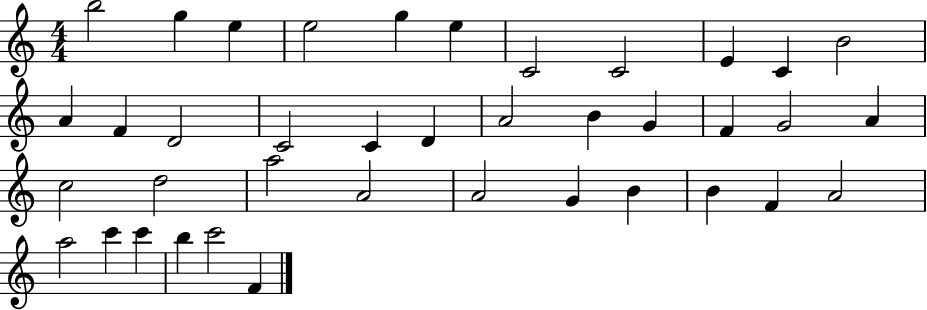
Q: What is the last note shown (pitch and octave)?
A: F4